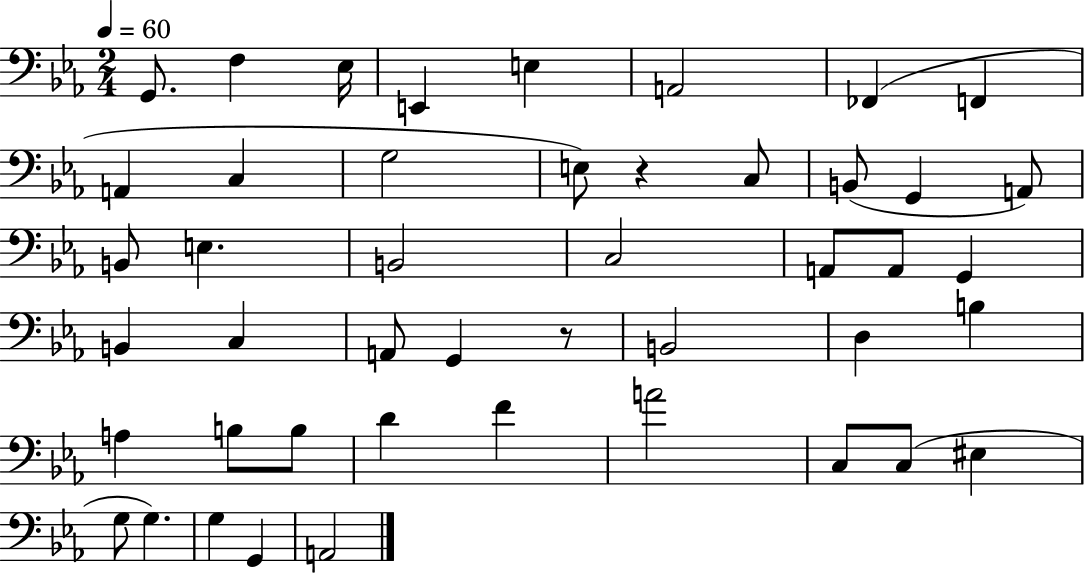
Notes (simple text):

G2/e. F3/q Eb3/s E2/q E3/q A2/h Fb2/q F2/q A2/q C3/q G3/h E3/e R/q C3/e B2/e G2/q A2/e B2/e E3/q. B2/h C3/h A2/e A2/e G2/q B2/q C3/q A2/e G2/q R/e B2/h D3/q B3/q A3/q B3/e B3/e D4/q F4/q A4/h C3/e C3/e E#3/q G3/e G3/q. G3/q G2/q A2/h